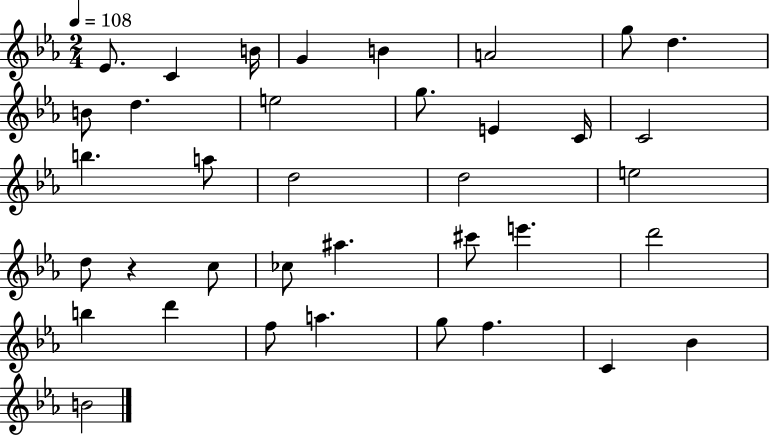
X:1
T:
M:2/4
L:1/8
Q:1/4=108
K:Eb
E3/2 C2 =B/2 | G2 =B2 | =A4 | g d3 |
=B d3 | =e4 | g3/2 =E2 C/2 | C4 |
=b3 =a | d4 | d4 | =e4 |
d z2 c | _c ^a3 | ^c' =e'3 | d'4 |
=b2 d'2 | f =a3 | g f3 | C2 B2 |
=B4 |]